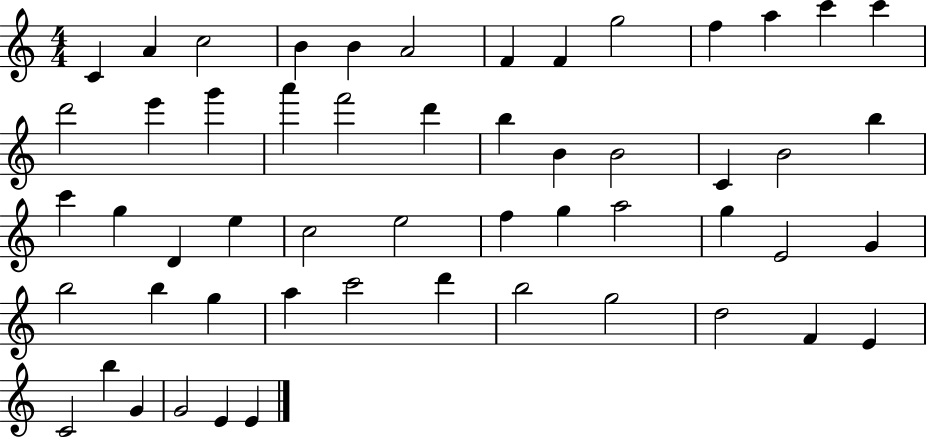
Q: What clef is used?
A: treble